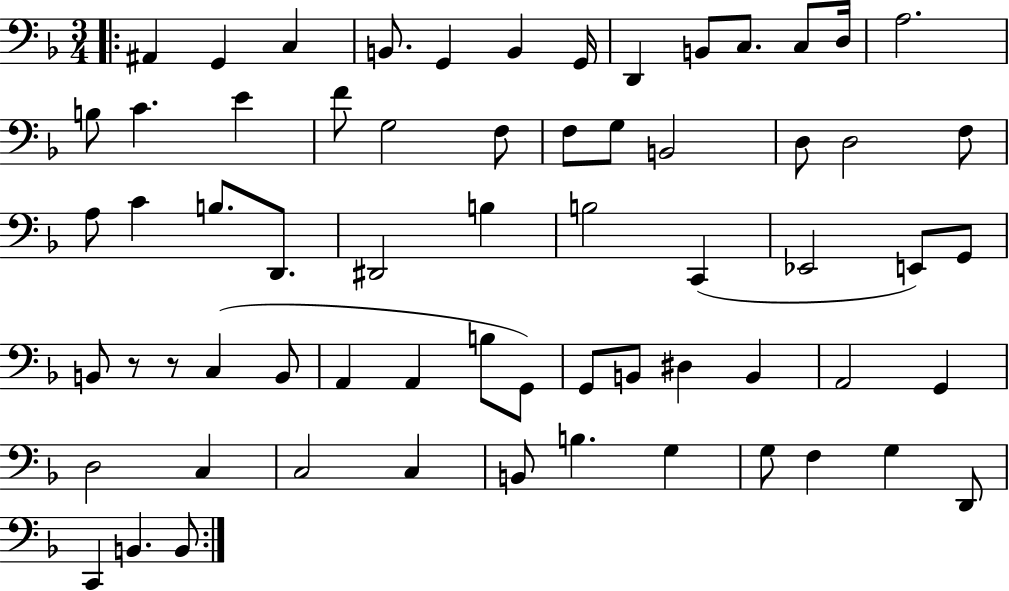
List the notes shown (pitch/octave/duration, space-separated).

A#2/q G2/q C3/q B2/e. G2/q B2/q G2/s D2/q B2/e C3/e. C3/e D3/s A3/h. B3/e C4/q. E4/q F4/e G3/h F3/e F3/e G3/e B2/h D3/e D3/h F3/e A3/e C4/q B3/e. D2/e. D#2/h B3/q B3/h C2/q Eb2/h E2/e G2/e B2/e R/e R/e C3/q B2/e A2/q A2/q B3/e G2/e G2/e B2/e D#3/q B2/q A2/h G2/q D3/h C3/q C3/h C3/q B2/e B3/q. G3/q G3/e F3/q G3/q D2/e C2/q B2/q. B2/e